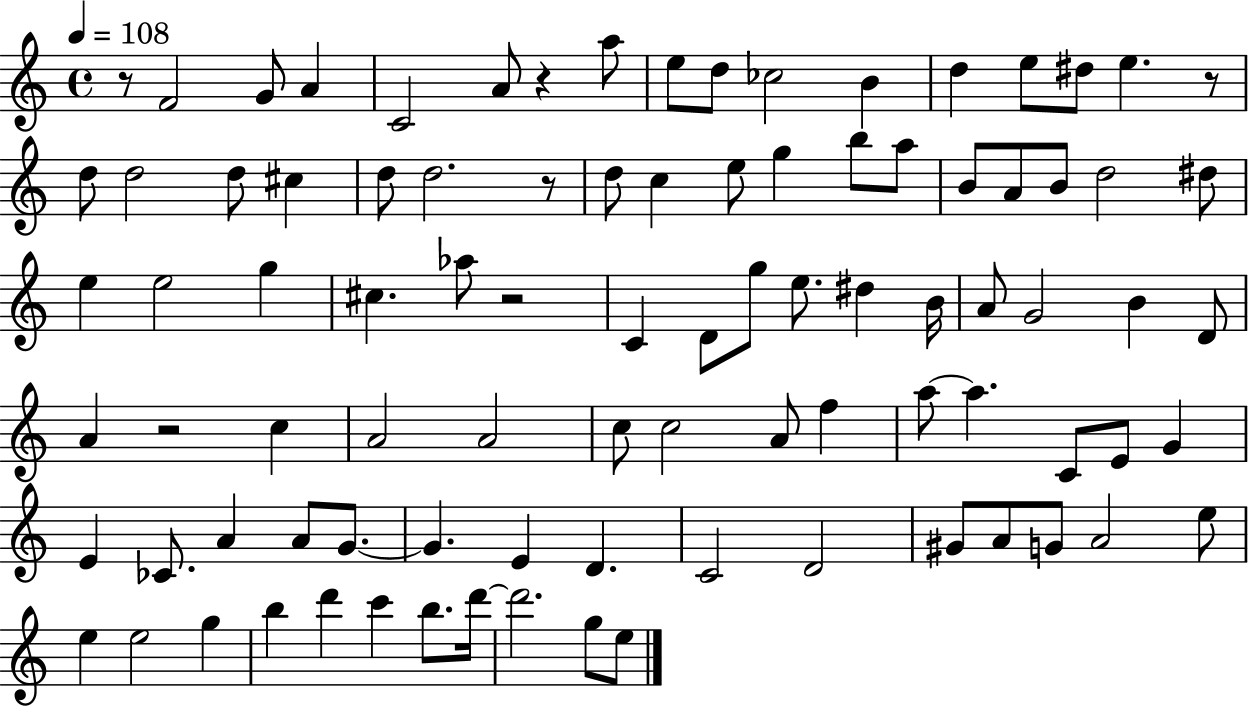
{
  \clef treble
  \time 4/4
  \defaultTimeSignature
  \key c \major
  \tempo 4 = 108
  r8 f'2 g'8 a'4 | c'2 a'8 r4 a''8 | e''8 d''8 ces''2 b'4 | d''4 e''8 dis''8 e''4. r8 | \break d''8 d''2 d''8 cis''4 | d''8 d''2. r8 | d''8 c''4 e''8 g''4 b''8 a''8 | b'8 a'8 b'8 d''2 dis''8 | \break e''4 e''2 g''4 | cis''4. aes''8 r2 | c'4 d'8 g''8 e''8. dis''4 b'16 | a'8 g'2 b'4 d'8 | \break a'4 r2 c''4 | a'2 a'2 | c''8 c''2 a'8 f''4 | a''8~ a''4. c'8 e'8 g'4 | \break e'4 ces'8. a'4 a'8 g'8.~ | g'4. e'4 d'4. | c'2 d'2 | gis'8 a'8 g'8 a'2 e''8 | \break e''4 e''2 g''4 | b''4 d'''4 c'''4 b''8. d'''16~ | d'''2. g''8 e''8 | \bar "|."
}